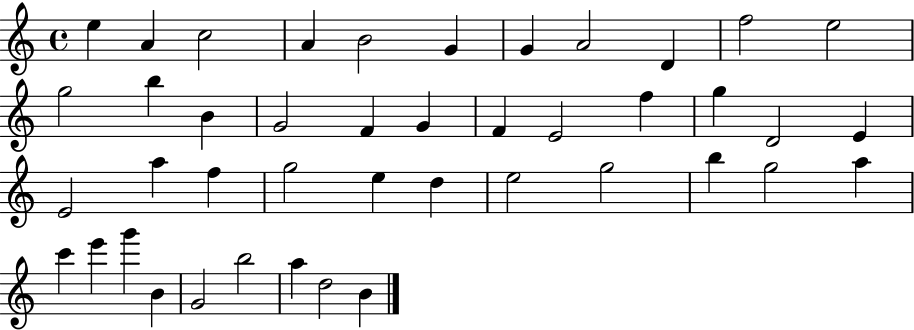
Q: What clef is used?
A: treble